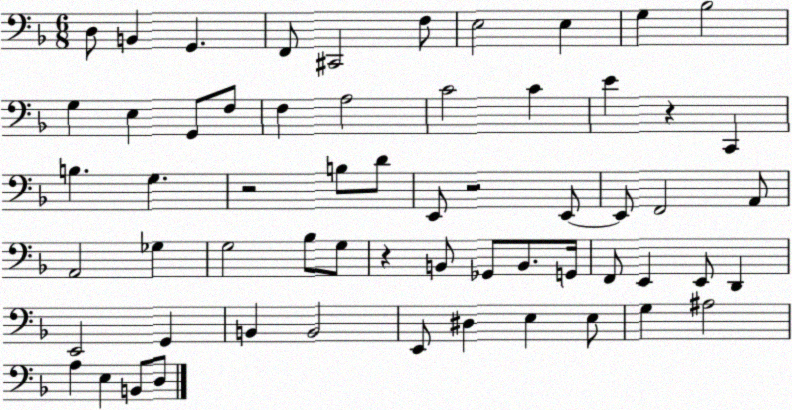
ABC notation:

X:1
T:
M:6/8
L:1/8
K:F clef=bass
D, =B,,2 G,,3 | F,, ^C,,4 F, | E,4 E,2 | G,2 B,4 |
G,2 E,2 G,, F, | F,2 A,4 | C4 C2 | E2 z2 C,,2 |
=B,3 G,3 | z4 =B, D | E,, z4 E,,- | E,, F,,4 A,, |
A,,4 _G,2 | G,4 B, G, | z2 =B,, _G,, =B,,3/2 =G,,/2 | F,, E,,2 E,, D,,2 |
E,,4 G,,2 | =B,,2 =B,,4 | E,, ^D,2 E,2 E, | G,2 ^A,4 |
A,2 E,2 =B,, D, |]